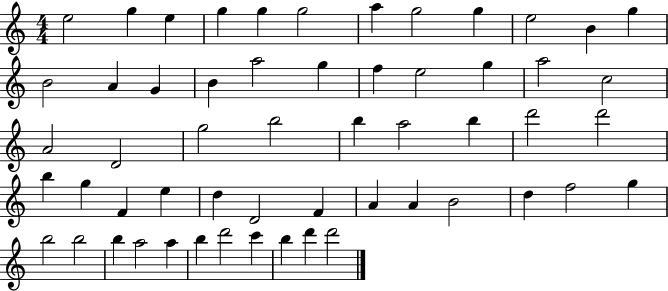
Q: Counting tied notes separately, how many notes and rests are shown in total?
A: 56